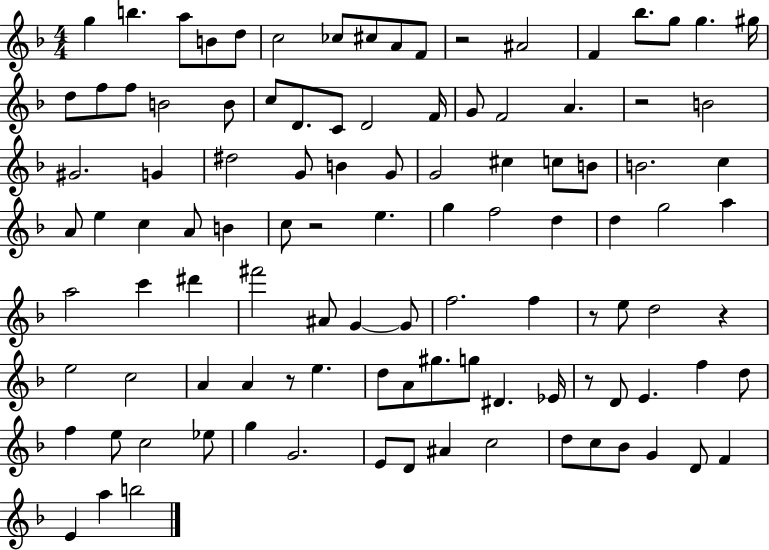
{
  \clef treble
  \numericTimeSignature
  \time 4/4
  \key f \major
  g''4 b''4. a''8 b'8 d''8 | c''2 ces''8 cis''8 a'8 f'8 | r2 ais'2 | f'4 bes''8. g''8 g''4. gis''16 | \break d''8 f''8 f''8 b'2 b'8 | c''8 d'8. c'8 d'2 f'16 | g'8 f'2 a'4. | r2 b'2 | \break gis'2. g'4 | dis''2 g'8 b'4 g'8 | g'2 cis''4 c''8 b'8 | b'2. c''4 | \break a'8 e''4 c''4 a'8 b'4 | c''8 r2 e''4. | g''4 f''2 d''4 | d''4 g''2 a''4 | \break a''2 c'''4 dis'''4 | fis'''2 ais'8 g'4~ g'8 | f''2. f''4 | r8 e''8 d''2 r4 | \break e''2 c''2 | a'4 a'4 r8 e''4. | d''8 a'8 gis''8. g''8 dis'4. ees'16 | r8 d'8 e'4. f''4 d''8 | \break f''4 e''8 c''2 ees''8 | g''4 g'2. | e'8 d'8 ais'4 c''2 | d''8 c''8 bes'8 g'4 d'8 f'4 | \break e'4 a''4 b''2 | \bar "|."
}